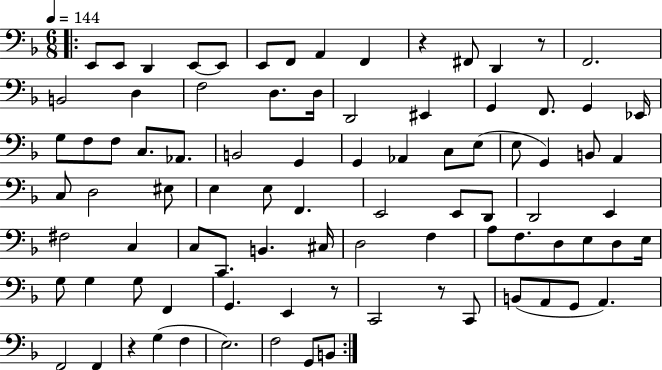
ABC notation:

X:1
T:
M:6/8
L:1/8
Q:1/4=144
K:F clef=bass
|: E,, E,, D,,2 E,,- E,, | E,, F,, A,,2 F,,2 | z2 ^F,, D,,2 z | F,,6 |
=B,,4 D,2 | F,4 D,3/2 D,/2 | D,,4 ^E,,2 | G,,2 F,,3/2 G,,2 _E,,/2 |
G, F, F, C,3/2 _A,,3/2 | =B,,4 G,,2 | G,,2 _A,,2 C, (E, | E, G,,2) =B,, A,,2 |
C, D,4 ^E, | E,2 E, F,,3 | E,,4 E,, D,, | D,,4 E,,2 |
^F,4 C,2 | C, C,,3/2 =B,,3 ^C,/2 | D,4 F,2 | A, F,3/2 D, E, D, E,/2 |
G, G,2 G, F,,2 | G,,3 E,,2 z | C,,4 z C,, | (=B,, A,, G,, A,,3) |
F,,4 F,,2 | z2 (G,2 F,2 | E,6) | F,4 G,, =B,, :|